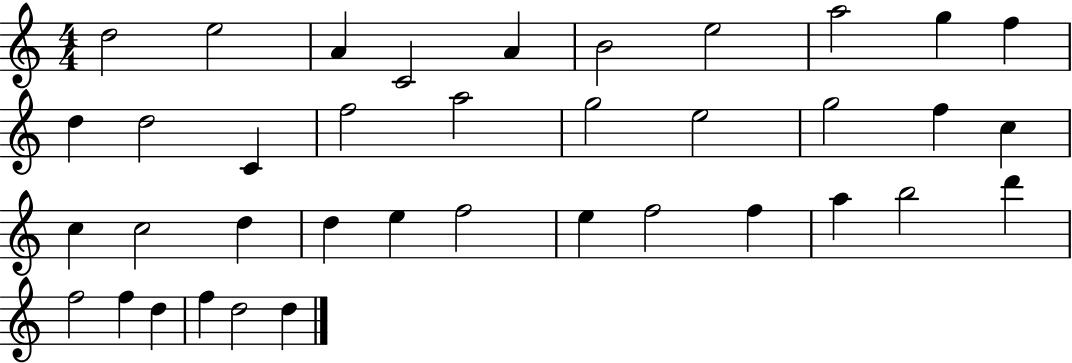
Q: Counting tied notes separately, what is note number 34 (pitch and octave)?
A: F5